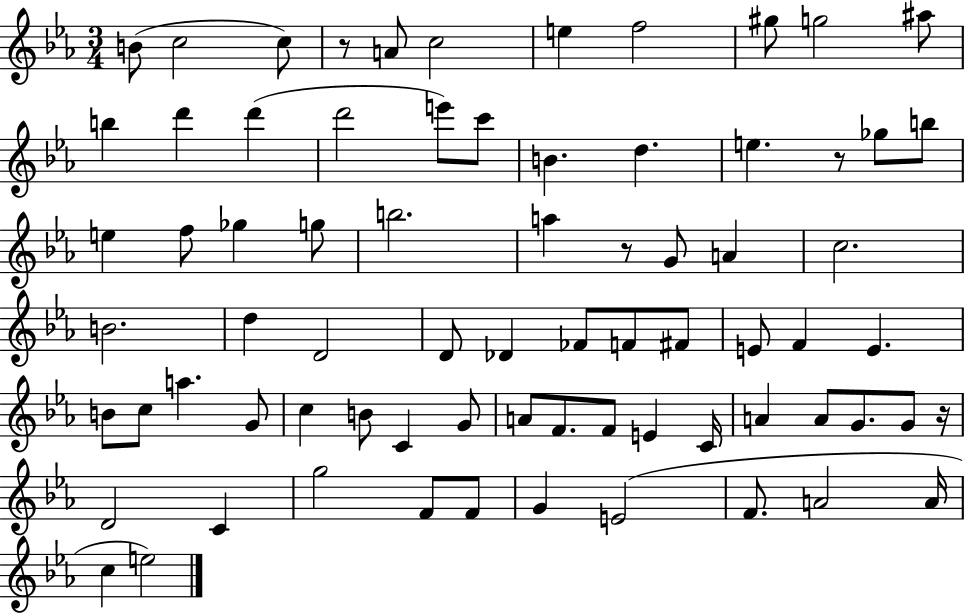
B4/e C5/h C5/e R/e A4/e C5/h E5/q F5/h G#5/e G5/h A#5/e B5/q D6/q D6/q D6/h E6/e C6/e B4/q. D5/q. E5/q. R/e Gb5/e B5/e E5/q F5/e Gb5/q G5/e B5/h. A5/q R/e G4/e A4/q C5/h. B4/h. D5/q D4/h D4/e Db4/q Fb4/e F4/e F#4/e E4/e F4/q E4/q. B4/e C5/e A5/q. G4/e C5/q B4/e C4/q G4/e A4/e F4/e. F4/e E4/q C4/s A4/q A4/e G4/e. G4/e R/s D4/h C4/q G5/h F4/e F4/e G4/q E4/h F4/e. A4/h A4/s C5/q E5/h